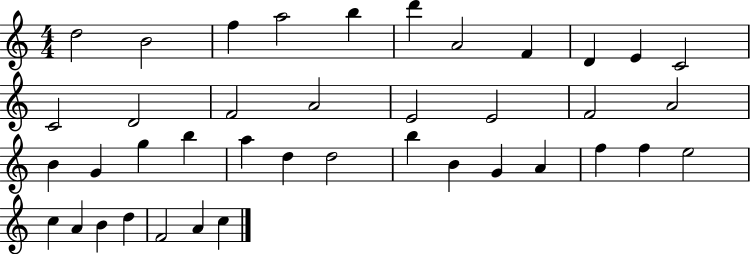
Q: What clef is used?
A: treble